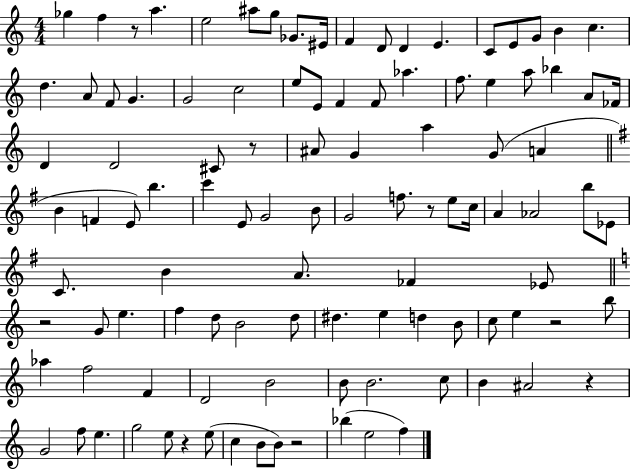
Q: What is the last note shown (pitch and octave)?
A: F5